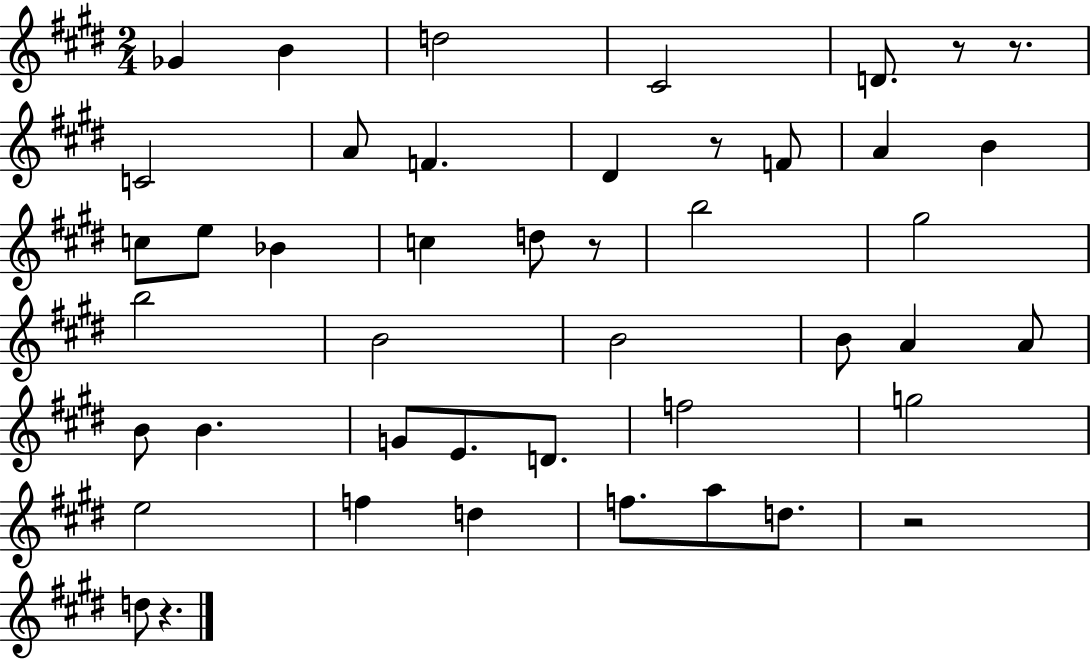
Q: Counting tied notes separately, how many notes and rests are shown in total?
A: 45